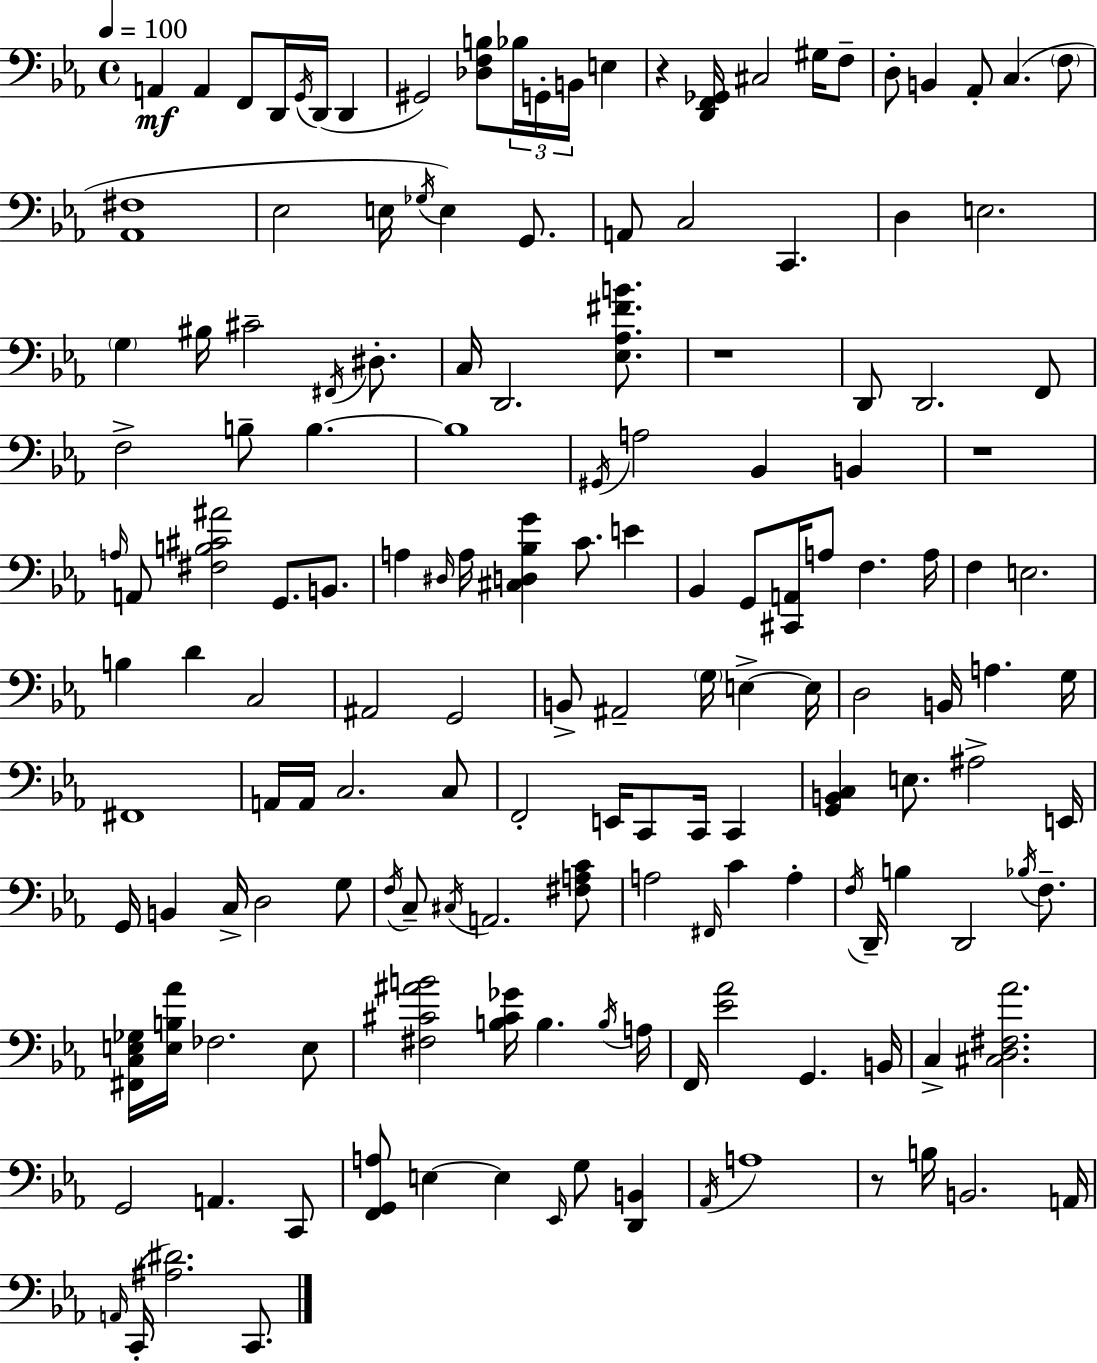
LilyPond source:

{
  \clef bass
  \time 4/4
  \defaultTimeSignature
  \key ees \major
  \tempo 4 = 100
  a,4\mf a,4 f,8 d,16 \acciaccatura { g,16 }( d,16 d,4 | gis,2) <des f b>8 \tuplet 3/2 { bes16 g,16-. b,16 } e4 | r4 <d, f, ges,>16 cis2 gis16 f8-- | d8-. b,4 aes,8-. c4.( \parenthesize f8 | \break <aes, fis>1 | ees2 e16 \acciaccatura { ges16 }) e4 g,8. | a,8 c2 c,4. | d4 e2. | \break \parenthesize g4 bis16 cis'2-- \acciaccatura { fis,16 } dis8.-. | c16 d,2. <ees aes fis' b'>8. | r1 | d,8 d,2. f,8 | \break f2-> b8-- b4.~ | b1 | \acciaccatura { gis,16 } a2 bes,4 b,4 | r1 | \break \grace { a16 } a,8 <fis b cis' ais'>2 g,8. b,8. | a4 \grace { dis16 } a16 <cis d bes g'>4 c'8. e'4 | bes,4 g,8 <cis, a,>16 a8 f4. a16 | f4 e2. | \break b4 d'4 c2 | ais,2 g,2 | b,8-> ais,2-- \parenthesize g16 e4->~ e16 | d2 b,16 a4. g16 | \break fis,1 | a,16 a,16 c2. c8 | f,2-. e,16 c,8 c,16 c,4 | <g, b, c>4 e8. ais2-> e,16 | \break g,16 b,4 c16-> d2 g8 | \acciaccatura { f16 } c8-- \acciaccatura { cis16 } a,2. <fis a c'>8 | a2 \grace { fis,16 } c'4 a4-. | \acciaccatura { f16 } d,16-- b4 d,2 \acciaccatura { bes16 } f8.-- | \break <fis, c e ges>16 <e b aes'>16 fes2. e8 | <fis cis' ais' b'>2 <b cis' ges'>16 b4. \acciaccatura { b16 } a16 | f,16 <ees' aes'>2 g,4. b,16 | c4-> <cis d fis aes'>2. | \break g,2 a,4. c,8 | <f, g, a>8 e4~ e4 \grace { ees,16 } g8 <d, b,>4 | \acciaccatura { aes,16 } a1 | r8 b16 b,2. a,16 | \break \grace { a,16 }( c,16-. <ais dis'>2.) c,8. | \bar "|."
}